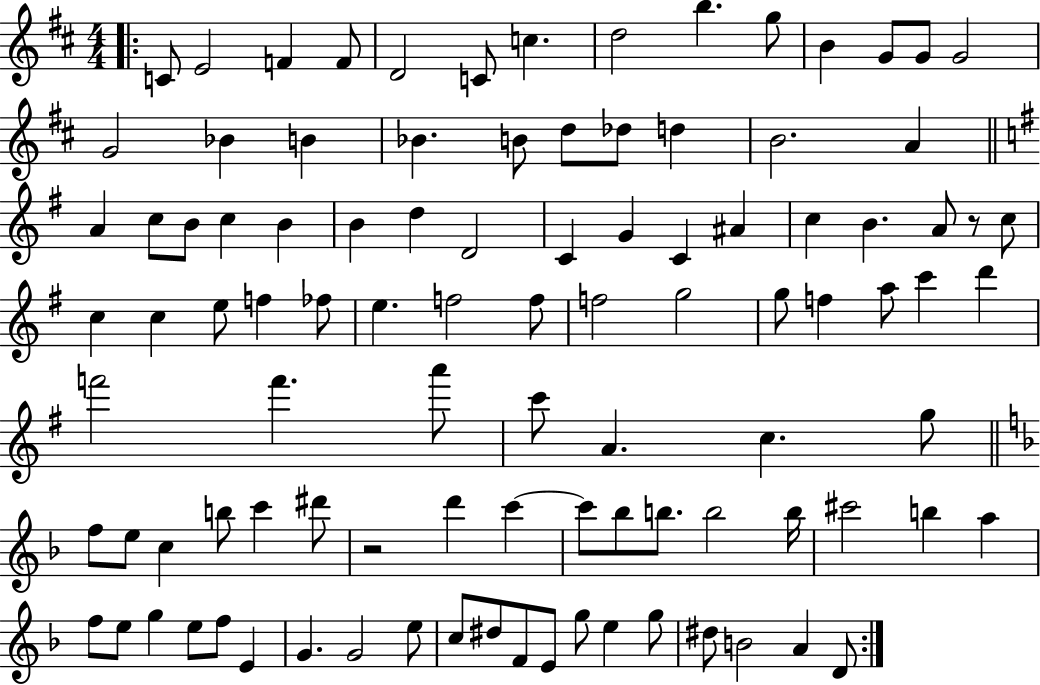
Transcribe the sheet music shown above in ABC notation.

X:1
T:
M:4/4
L:1/8
K:D
|: =C E4 =F2 =F | D4 =C =c3 | d4 b3 g | B2 G G G4 |
G4 _B2 =B2 | _B3 =B d _d =d2 | B6 A2 ||
K:Em
A2 c B c2 B2 | B2 d2 D4 | C2 G2 C2 ^A2 | c2 B3 A z c |
c2 c2 e =f2 _f | e3 =f4 =f | =f4 g4 | g =f2 a c'2 d'2 |
=f'4 =f'3 a' | c' A3 c3 g ||
K:F
f e c2 =b c'2 ^d' | z4 d'2 c'2- | c' b =b3/2 =b4 =b/2 | ^c'4 =b2 a2 |
f e g2 e f E2 | G3 G4 e | c ^d F E g e2 g | ^d =B4 A2 =D :|